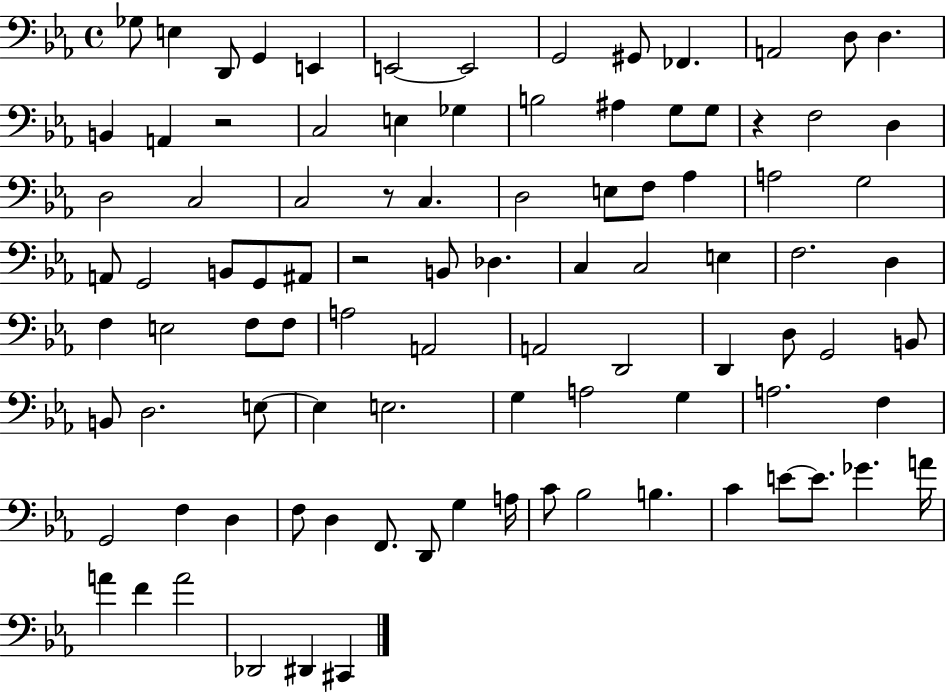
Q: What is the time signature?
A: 4/4